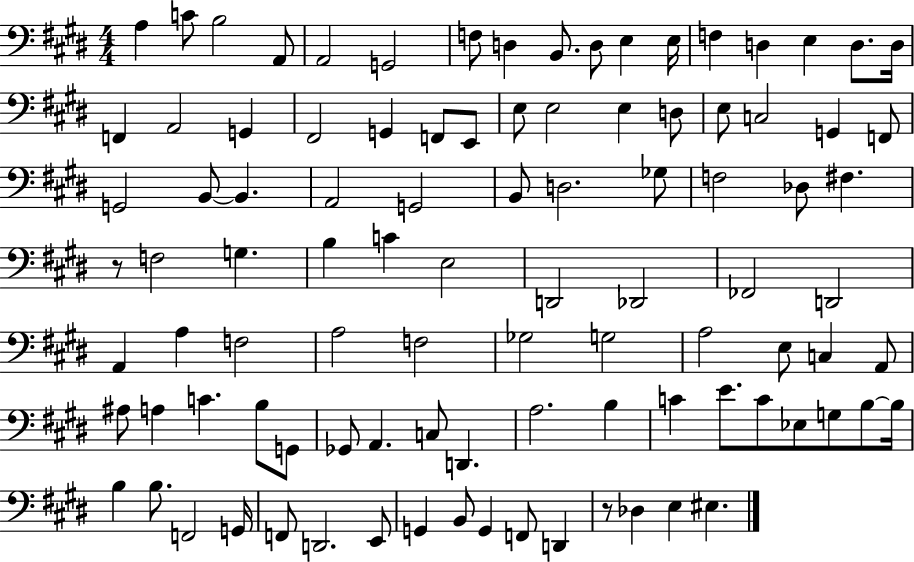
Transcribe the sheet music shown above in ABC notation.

X:1
T:
M:4/4
L:1/8
K:E clef=bass
A,2 =C B,4 A,, | A,,4 =G,,4 | =F, =D,2 B,,3/2 =D, E,2 E,/2 | =F,2 =D,2 E,2 =D,3/2 =D,/2 |
=F,,2 A,,4 =G,,2 | F,,4 =G,,2 =F,, E,, | E, E,4 E,2 =D, | E, =C,4 =G,,2 =F,, |
=G,,4 B,,- B,,3 | A,,4 =G,,4 | B,, =D,6 _G, | =F,4 _D, ^F,3 |
z =F,4 =G,3 | B,2 =C2 E,4 | =D,,4 _D,,4 | _F,,4 =D,,4 |
A,,2 A,2 =F,4 | A,4 =F,4 | _G,4 =G,4 | A,4 E, =C,2 A,, |
^A, =A,2 =C3 B, =G,, | _G,, A,,3 =C, =D,,3 | A,6 B,2 | =C2 E3/2 =C _E, =G, B,- B,/2 |
B,2 B,3/2 =F,,4 =G,,/2 | =F,, =D,,6 E,, | =G,,2 B,, =G,,2 =F,, =D,,2 | z _D,2 E,2 ^E,3 |]